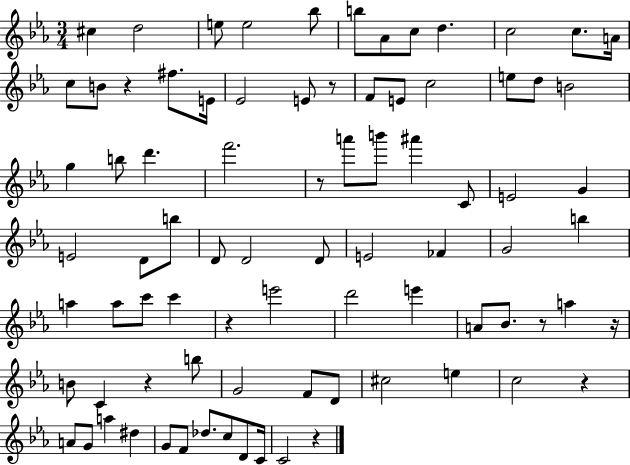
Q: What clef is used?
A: treble